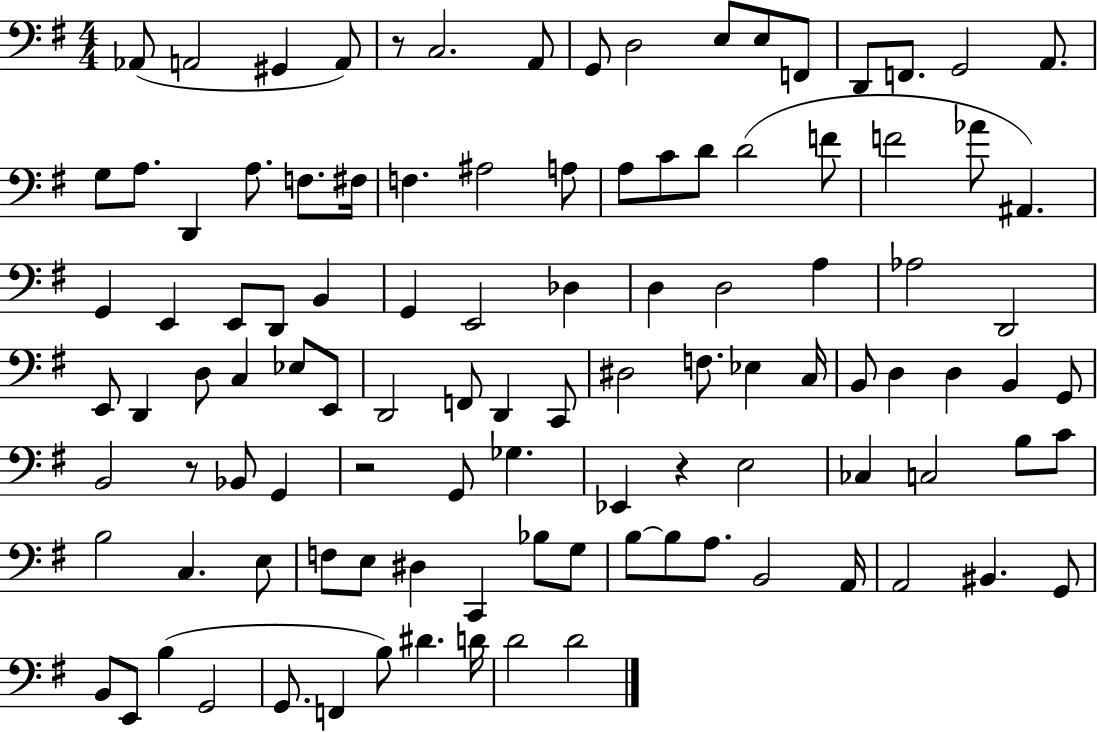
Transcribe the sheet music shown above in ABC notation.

X:1
T:
M:4/4
L:1/8
K:G clef=bass
(_A,, =A,,4 ^G,,2 =A,,) | z C,6 A,, | G,, D,4 E, E, =F,, | D,, =F,,3/2 G,,4 A,,3/2 |
G, A,3/2 D,,2 A,3/2 =F,3/2 ^F,/2 | =F,3 ^A,4 =A, | A, C D (D4 =F | =F4 _A ^A,,3) |
G,,2 E,,2 E,, D,, B,,2 | G,,2 E,,4 _D,2 | D,2 D,4 A,2 | _A,4 D,,4 |
E,, D,,2 D, C,2 _E, =E,, | D,,4 =F,, D,,2 C,, | ^D,4 =F,3/2 _E,2 C,/2 | B,, D,2 D,2 B,,2 G,, |
B,,4 z _B,, G,,2 | z4 G,, _G,3 | _E,,2 z2 =E,4 | _C,2 =C,4 B, =C |
B,4 C,3 E, | =F, E, ^D,2 C,,2 _B, G, | B,- B, A,3/2 B,,4 A,,/2 | A,,4 ^B,,3 G,, |
B,, E,, (B,2 G,,4 | G,,3/2 =F,,2 B,) ^D3 =D/2 | D4 D4 |]